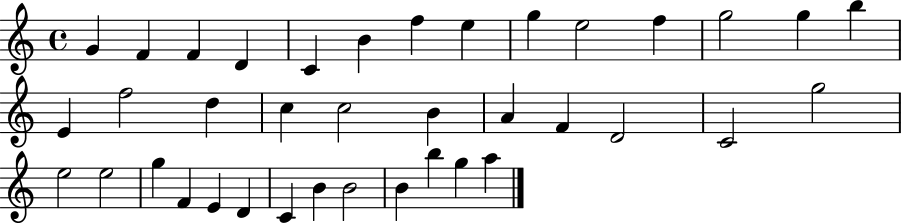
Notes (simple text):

G4/q F4/q F4/q D4/q C4/q B4/q F5/q E5/q G5/q E5/h F5/q G5/h G5/q B5/q E4/q F5/h D5/q C5/q C5/h B4/q A4/q F4/q D4/h C4/h G5/h E5/h E5/h G5/q F4/q E4/q D4/q C4/q B4/q B4/h B4/q B5/q G5/q A5/q